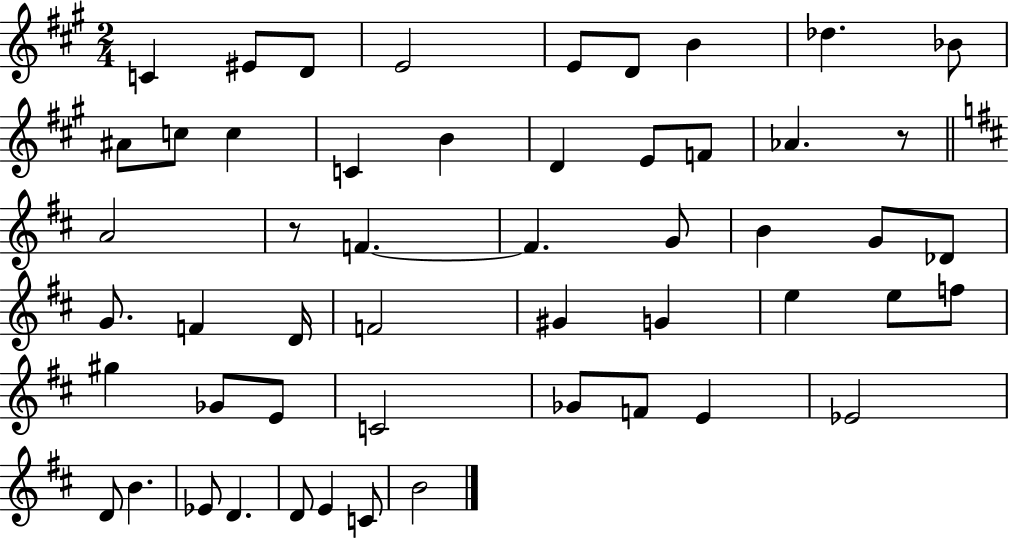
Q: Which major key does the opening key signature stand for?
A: A major